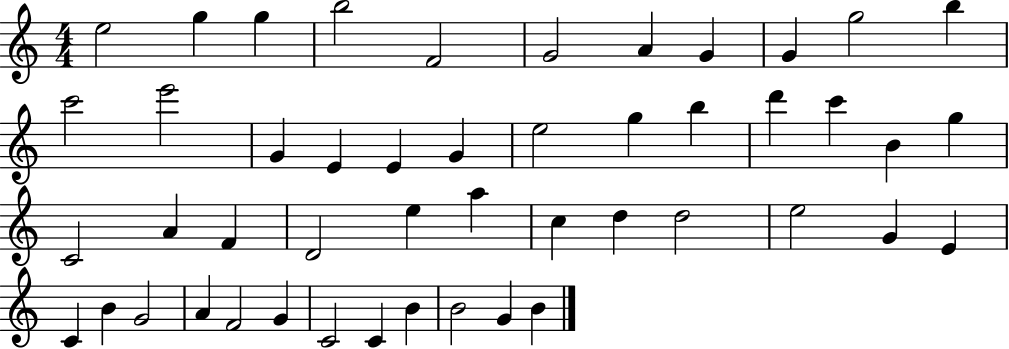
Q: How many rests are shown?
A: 0